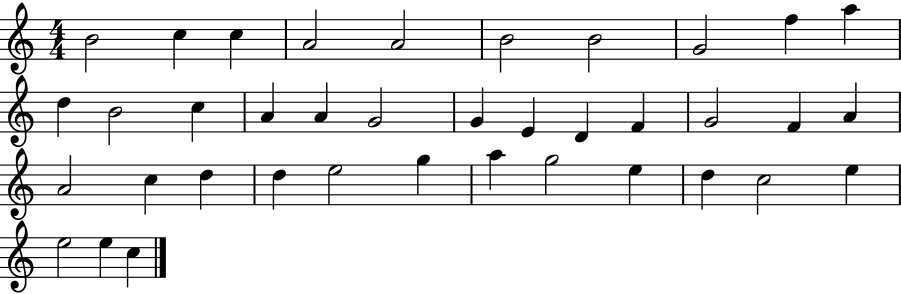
{
  \clef treble
  \numericTimeSignature
  \time 4/4
  \key c \major
  b'2 c''4 c''4 | a'2 a'2 | b'2 b'2 | g'2 f''4 a''4 | \break d''4 b'2 c''4 | a'4 a'4 g'2 | g'4 e'4 d'4 f'4 | g'2 f'4 a'4 | \break a'2 c''4 d''4 | d''4 e''2 g''4 | a''4 g''2 e''4 | d''4 c''2 e''4 | \break e''2 e''4 c''4 | \bar "|."
}